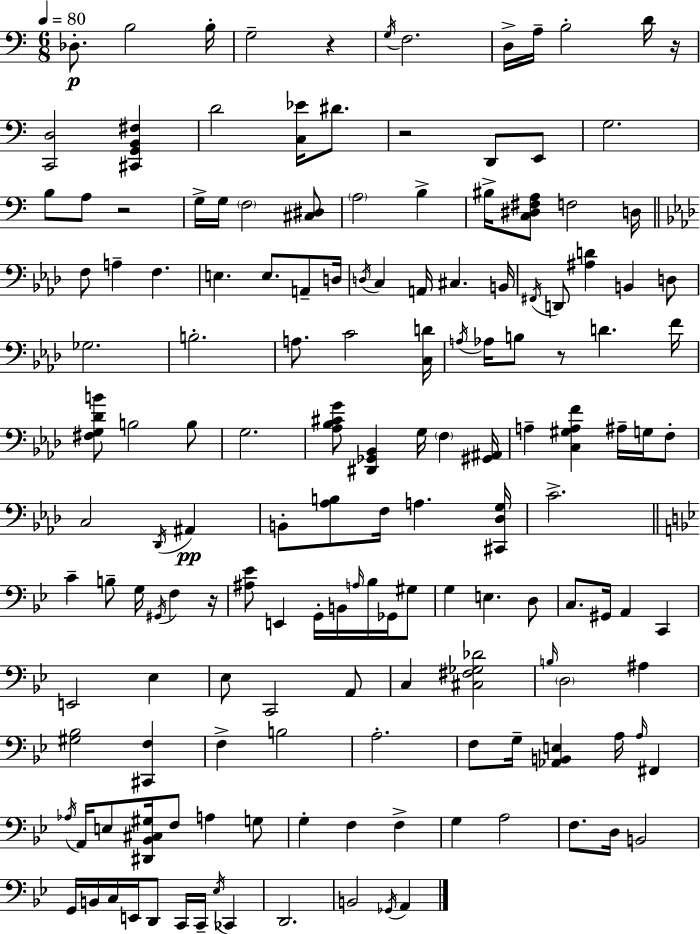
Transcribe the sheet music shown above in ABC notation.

X:1
T:
M:6/8
L:1/8
Q:1/4=80
K:C clef=bass
!p!._D,3/2 B,4 .B,/2 | !tenuto!G,4 z2 | {/G,/2} F,6 | !accent!D,/2 !tenuto!A,/2 .B,4 D/2 z/2 |
[C,,D,]4 [^C,,G,,B,,^F,]2 | D4 [C,_E]/2 ^D3/2 | z4 D,, E,, | G,6 |
B, A, z4 | !accent!G,/2 G,/2 F,4 [^C,^D,] | A,4 !accent!B,2 | !accent!^B,/2 [C,^D,^F,A,] =F,4 =D,/2 ||
K:Ab clef=bass
F, !tenuto!=A,2 F,3 | =E,3 =E,3/2 !tenuto!=A,, =D,/2 | {/=D,/2} C,2 =A,,/2 ^C,3 =B,,/2 | {/^F,,/2} =D,, [^A,=D]2 =B,,2 =D, |
_G,6 | .=B,6 | =A,3/2 C4 [C,=D]/2 | {/=A,/2} _A,/2 =B, z =D3 F/2 |
[^F,G,D=B] =B,4 =B, | G,6 | [A,B,^CG] [^D,,_G,,B,,]2 =G,/2 F,2 [^G,,^A,,]/2 | !tenuto!=A,2 [C,^G,=A,F]2 !tenuto!^A,/2 =G,/2 .F, |
C,4 {/D,,/2} !pp!^A,,2 | .=B,, [A,=B,] F,/2 =A,3 [^C,,D,G,]/2 | !accent!C6 ||
K:Gm clef=bass
!tenuto!C2 !tenuto!=B, G,/2 {/^G,,/2} F,2 z/2 | [^A,E] =E,,2 .G,,/2 =B,,/2 {=A,/2} _B,/2 _G,,/2 ^G, | G,2 =E,3 D, | C,3/2 ^G,,/2 A,,2 C,,2 |
=E,,4 _E,2 | E, C,,4 A,, | C,2 [^C,^F,_G,_D]4 | {=B,/2} D,4 ^A,2 |
[^G,B,]4 [^C,,F,]2 | !accent!F,2 =B,4 | .A,6 | F, !tenuto!G,/2 [_A,,=B,,=E,]2 =A,/2 {=A,/2} ^F,,2 |
{/_A,/2} =A,,/2 =E, [^D,,B,,^C,^G,]/2 F, =A,2 =G, | .G,2 F,2 !accent!F,2 | G,2 A,4 | F,3/2 D,/2 =B,,4 |
G,,/2 =B,,/2 C,/2 =E,,/2 D,, C,,/2 !tenuto!C,,/2 {/_E,/2} _C,,2 | D,,6 | =B,,4 {/_G,,/2} A,,2 |]